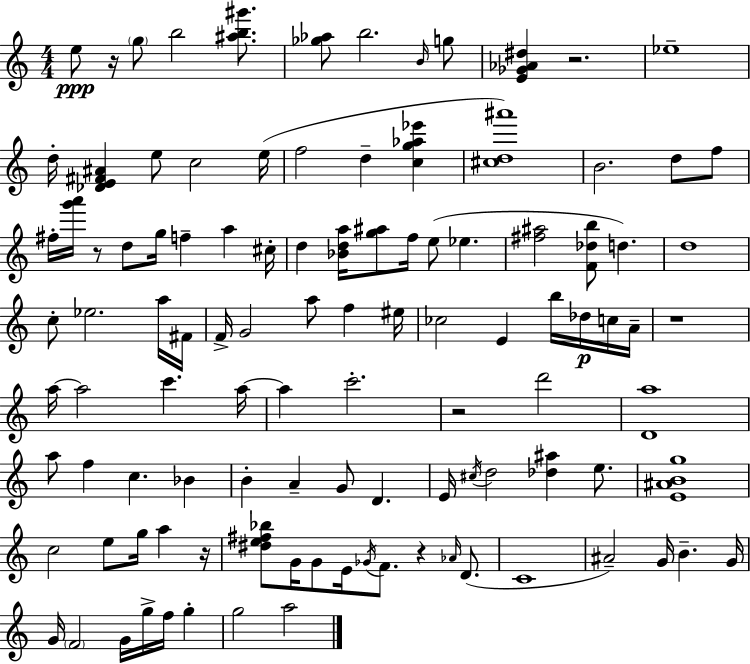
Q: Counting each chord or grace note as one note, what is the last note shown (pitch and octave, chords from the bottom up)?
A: A5